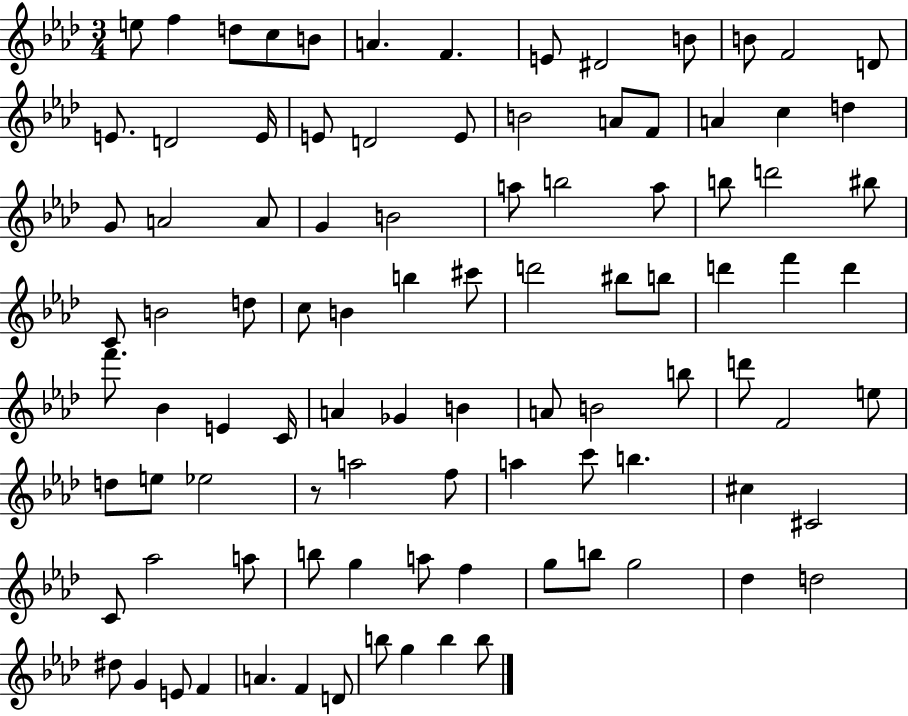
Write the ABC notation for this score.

X:1
T:
M:3/4
L:1/8
K:Ab
=e f2 =d c =B | =A3 F3 | =E ^D4 =B | =B F4 =D |
=E3/2 =D4 =E/2 | =E =D4 =E | =B4 =A F | =A2 c2 =d2 |
G =A4 =A | G2 =B4 | =a =b4 =a | =b =d'4 ^b |
C =B4 =d | c =B2 =b2 ^c' | =d'4 ^b =b | =d'2 f'2 =d'2 |
f'3/2 B2 =E2 C/2 | =A2 _G2 =B2 | =A =B4 =b | =d' F4 =e |
=d =e _e4 | z =a4 f | =a2 c' =b3 | ^c2 ^C4 |
C a4 =a | =b g2 =a f2 | g =b g4 | d2 =d4 |
^d G2 =E F2 | =A3 F2 =D | =b g2 =b2 =b |]